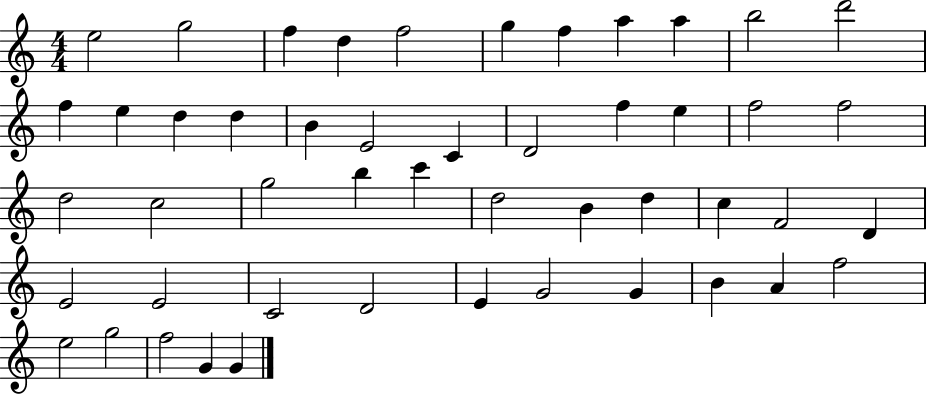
E5/h G5/h F5/q D5/q F5/h G5/q F5/q A5/q A5/q B5/h D6/h F5/q E5/q D5/q D5/q B4/q E4/h C4/q D4/h F5/q E5/q F5/h F5/h D5/h C5/h G5/h B5/q C6/q D5/h B4/q D5/q C5/q F4/h D4/q E4/h E4/h C4/h D4/h E4/q G4/h G4/q B4/q A4/q F5/h E5/h G5/h F5/h G4/q G4/q